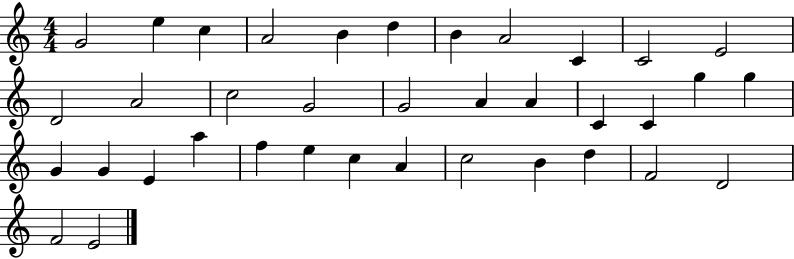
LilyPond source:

{
  \clef treble
  \numericTimeSignature
  \time 4/4
  \key c \major
  g'2 e''4 c''4 | a'2 b'4 d''4 | b'4 a'2 c'4 | c'2 e'2 | \break d'2 a'2 | c''2 g'2 | g'2 a'4 a'4 | c'4 c'4 g''4 g''4 | \break g'4 g'4 e'4 a''4 | f''4 e''4 c''4 a'4 | c''2 b'4 d''4 | f'2 d'2 | \break f'2 e'2 | \bar "|."
}